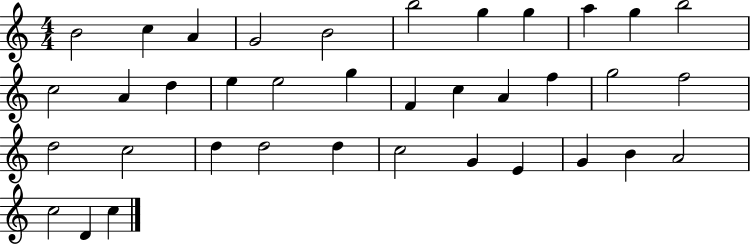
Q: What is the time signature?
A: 4/4